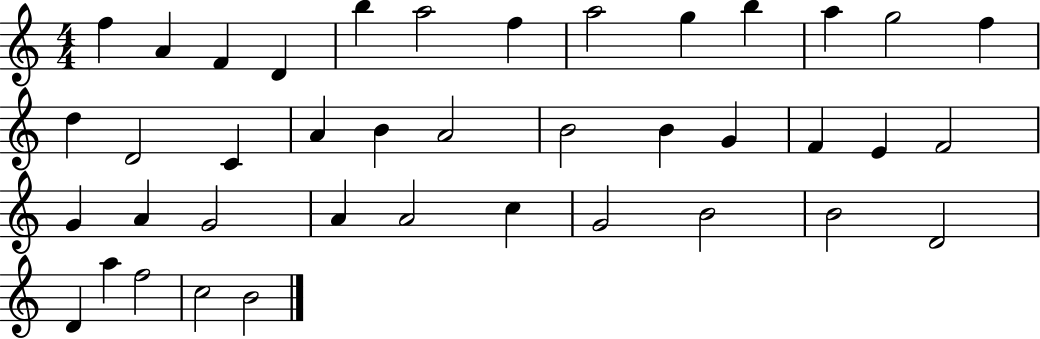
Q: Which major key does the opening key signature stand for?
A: C major